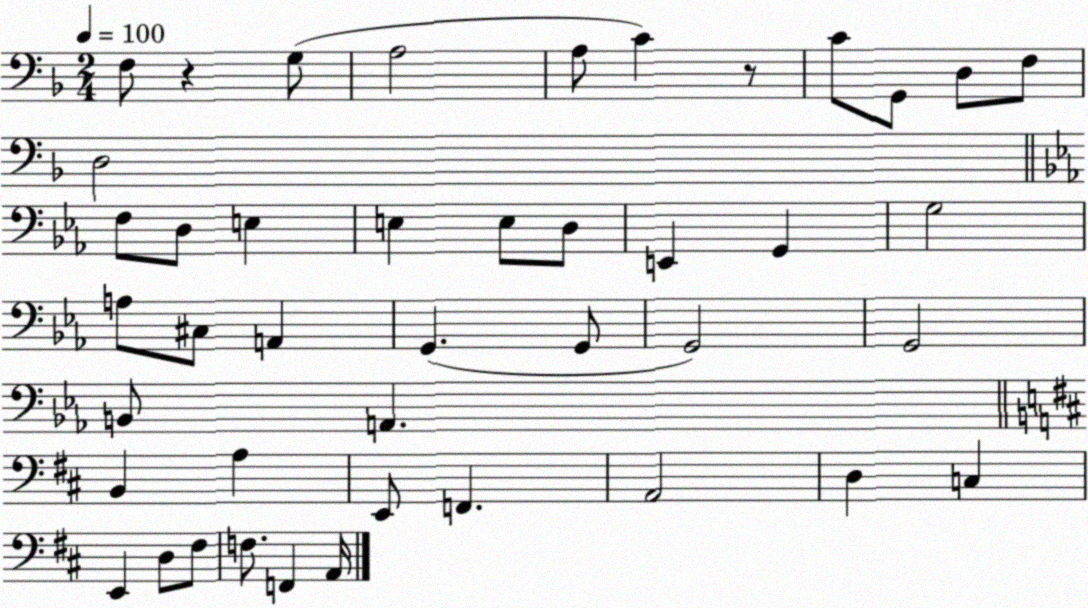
X:1
T:
M:2/4
L:1/8
Q:1/4=100
K:F clef=bass
F, z2 (G, | A,4 | A, C2) z | C G,, D, F, |
D,4 ||
K:Eb clef=bass
F, D, =E,2 | =E,2 =E, D, | =E,,2 G,,2 | G,4 |
=A, ^C, =A,,2 | (G,,3 G,, | G,,4) | G,,4 |
=B,, =A,,3 ||
K:D clef=bass
B,,2 A,2 | E,, =F,,3 | A,,4 | D,2 =C,2 |
E,,2 D, F, | =F,3/2 =F,,2 A,,/2 |]